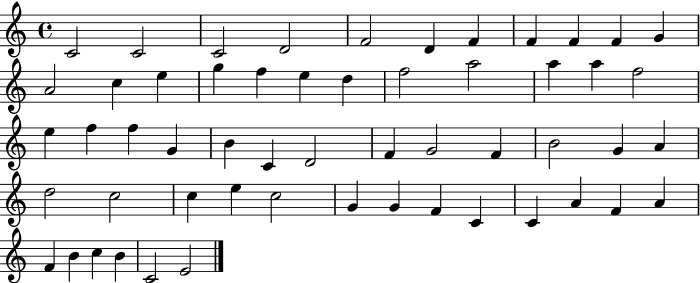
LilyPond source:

{
  \clef treble
  \time 4/4
  \defaultTimeSignature
  \key c \major
  c'2 c'2 | c'2 d'2 | f'2 d'4 f'4 | f'4 f'4 f'4 g'4 | \break a'2 c''4 e''4 | g''4 f''4 e''4 d''4 | f''2 a''2 | a''4 a''4 f''2 | \break e''4 f''4 f''4 g'4 | b'4 c'4 d'2 | f'4 g'2 f'4 | b'2 g'4 a'4 | \break d''2 c''2 | c''4 e''4 c''2 | g'4 g'4 f'4 c'4 | c'4 a'4 f'4 a'4 | \break f'4 b'4 c''4 b'4 | c'2 e'2 | \bar "|."
}